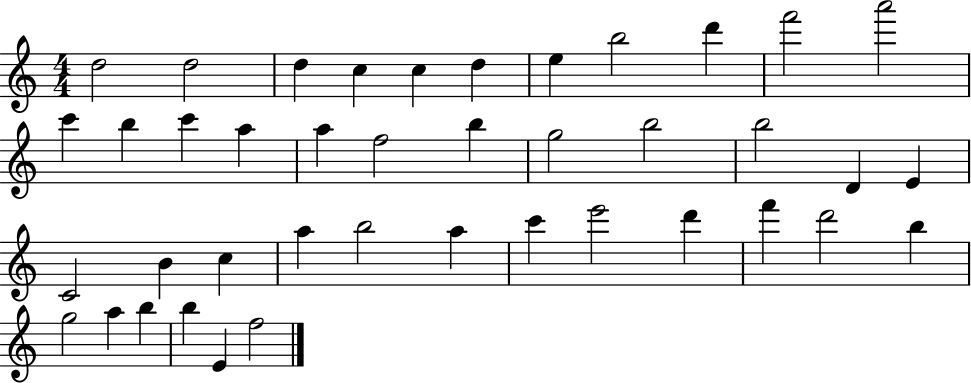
D5/h D5/h D5/q C5/q C5/q D5/q E5/q B5/h D6/q F6/h A6/h C6/q B5/q C6/q A5/q A5/q F5/h B5/q G5/h B5/h B5/h D4/q E4/q C4/h B4/q C5/q A5/q B5/h A5/q C6/q E6/h D6/q F6/q D6/h B5/q G5/h A5/q B5/q B5/q E4/q F5/h